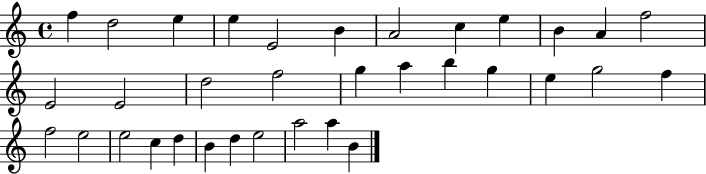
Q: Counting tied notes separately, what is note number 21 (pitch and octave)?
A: E5